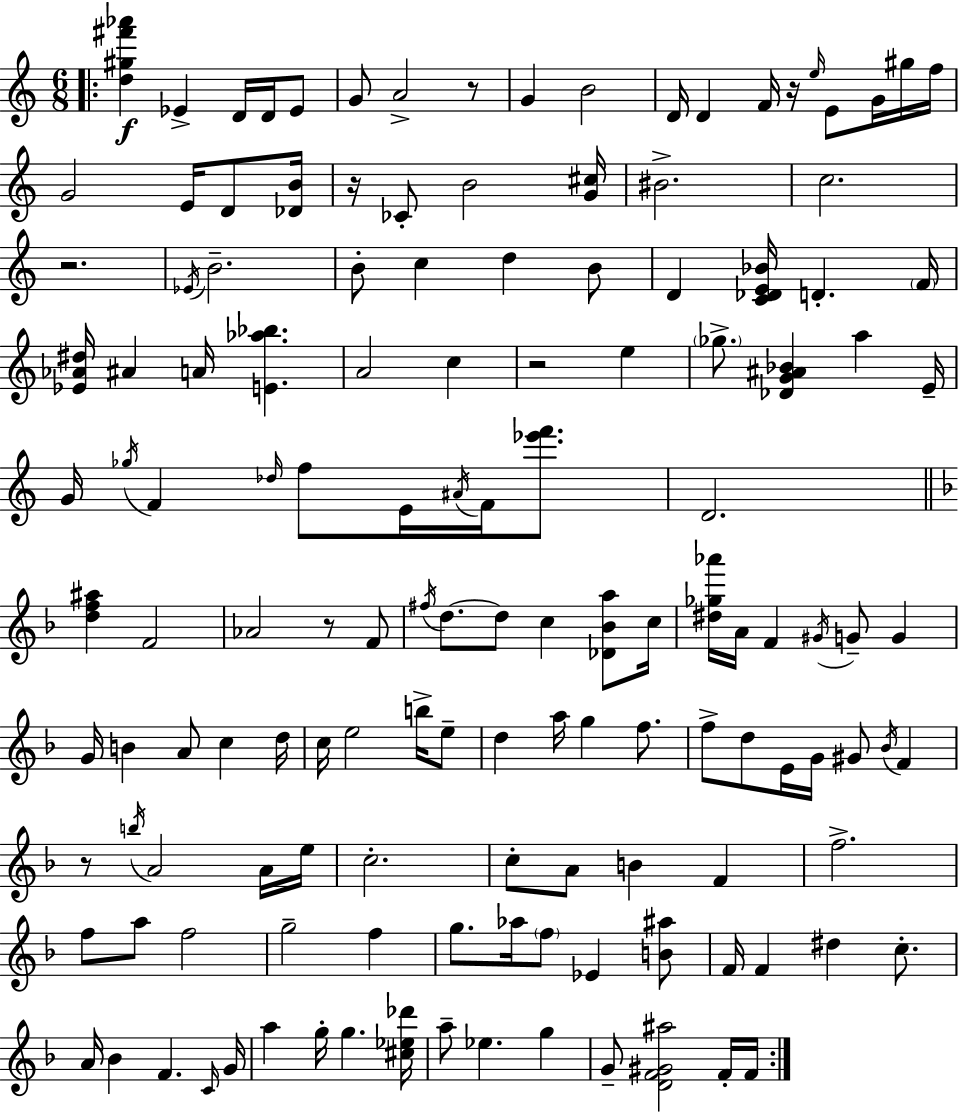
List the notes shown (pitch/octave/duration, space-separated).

[D5,G#5,F#6,Ab6]/q Eb4/q D4/s D4/s Eb4/e G4/e A4/h R/e G4/q B4/h D4/s D4/q F4/s R/s {E5/s} E4/e G4/s G#5/s F5/s G4/h E4/s D4/e [Db4,B4]/s R/s Cb4/e B4/h [G4,C#5]/s B#4/h. C5/h. R/h. {Eb4/s} B4/h. B4/e C5/q D5/q B4/e D4/q [C4,Db4,E4,Bb4]/s D4/q. F4/s [Eb4,Ab4,D#5]/s A#4/q A4/s [E4,Ab5,Bb5]/q. A4/h C5/q R/h E5/q Gb5/e. [Db4,G4,A#4,Bb4]/q A5/q E4/s G4/s {Gb5/s} F4/q {Db5/s} F5/e E4/s {A#4/s} F4/s [Eb6,F6]/e. D4/h. [D5,F5,A#5]/q F4/h Ab4/h R/e F4/e {F#5/s} D5/e. D5/e C5/q [Db4,Bb4,A5]/e C5/s [D#5,Gb5,Ab6]/s A4/s F4/q {G#4/s} G4/e G4/q G4/s B4/q A4/e C5/q D5/s C5/s E5/h B5/s E5/e D5/q A5/s G5/q F5/e. F5/e D5/e E4/s G4/s G#4/e {Bb4/s} F4/q R/e {B5/s} A4/h A4/s E5/s C5/h. C5/e A4/e B4/q F4/q F5/h. F5/e A5/e F5/h G5/h F5/q G5/e. Ab5/s F5/e Eb4/q [B4,A#5]/e F4/s F4/q D#5/q C5/e. A4/s Bb4/q F4/q. {C4/s} G4/s A5/q G5/s G5/q. [C#5,Eb5,Db6]/s A5/e Eb5/q. G5/q G4/e [D4,F4,G#4,A#5]/h F4/s F4/s